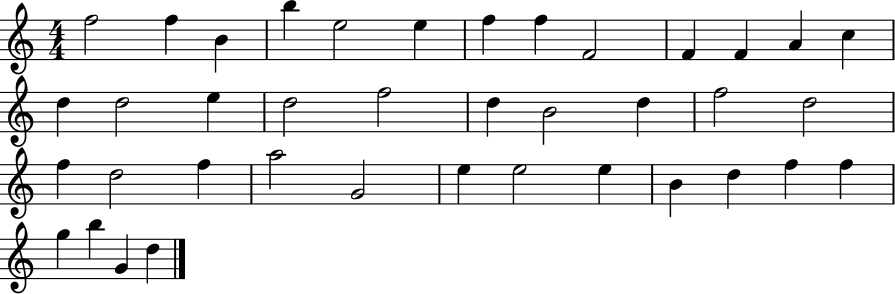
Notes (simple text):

F5/h F5/q B4/q B5/q E5/h E5/q F5/q F5/q F4/h F4/q F4/q A4/q C5/q D5/q D5/h E5/q D5/h F5/h D5/q B4/h D5/q F5/h D5/h F5/q D5/h F5/q A5/h G4/h E5/q E5/h E5/q B4/q D5/q F5/q F5/q G5/q B5/q G4/q D5/q